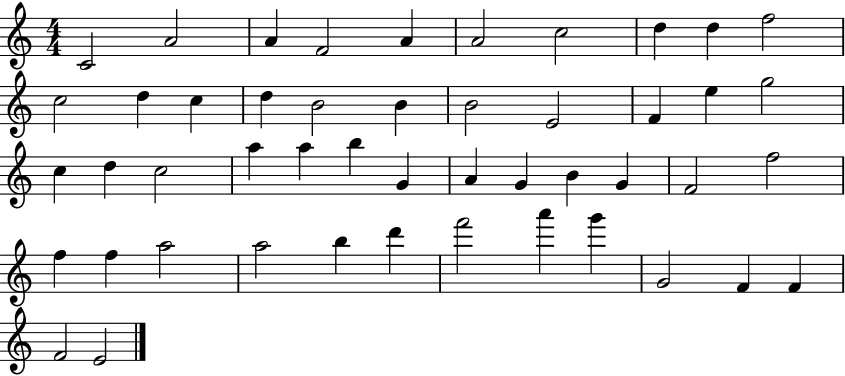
{
  \clef treble
  \numericTimeSignature
  \time 4/4
  \key c \major
  c'2 a'2 | a'4 f'2 a'4 | a'2 c''2 | d''4 d''4 f''2 | \break c''2 d''4 c''4 | d''4 b'2 b'4 | b'2 e'2 | f'4 e''4 g''2 | \break c''4 d''4 c''2 | a''4 a''4 b''4 g'4 | a'4 g'4 b'4 g'4 | f'2 f''2 | \break f''4 f''4 a''2 | a''2 b''4 d'''4 | f'''2 a'''4 g'''4 | g'2 f'4 f'4 | \break f'2 e'2 | \bar "|."
}